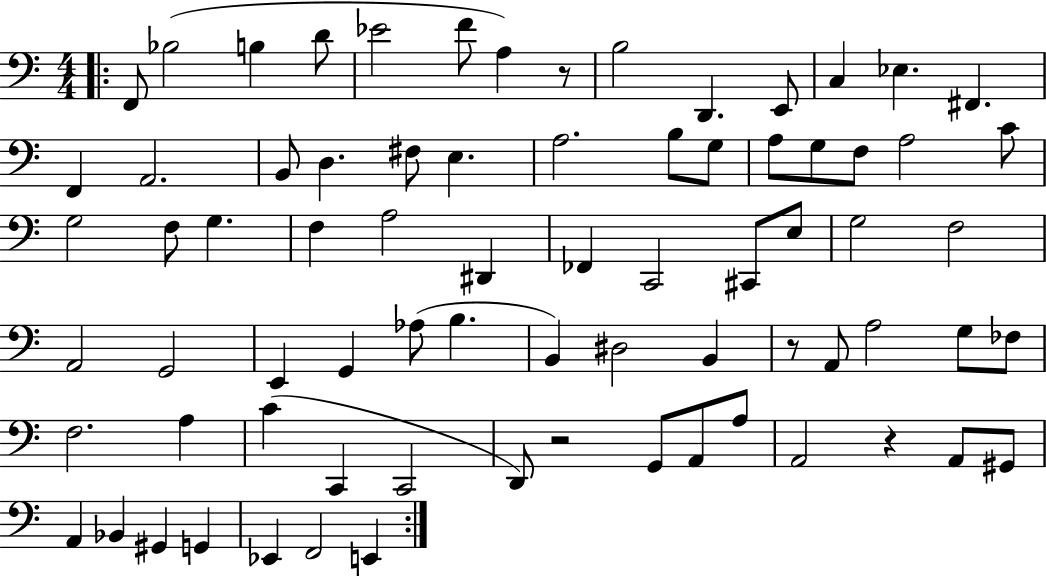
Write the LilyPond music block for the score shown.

{
  \clef bass
  \numericTimeSignature
  \time 4/4
  \key c \major
  \repeat volta 2 { \bar ".|:" f,8 bes2( b4 d'8 | ees'2 f'8 a4) r8 | b2 d,4. e,8 | c4 ees4. fis,4. | \break f,4 a,2. | b,8 d4. fis8 e4. | a2. b8 g8 | a8 g8 f8 a2 c'8 | \break g2 f8 g4. | f4 a2 dis,4 | fes,4 c,2 cis,8 e8 | g2 f2 | \break a,2 g,2 | e,4 g,4 aes8( b4. | b,4) dis2 b,4 | r8 a,8 a2 g8 fes8 | \break f2. a4 | c'4( c,4 c,2 | d,8) r2 g,8 a,8 a8 | a,2 r4 a,8 gis,8 | \break a,4 bes,4 gis,4 g,4 | ees,4 f,2 e,4 | }
}